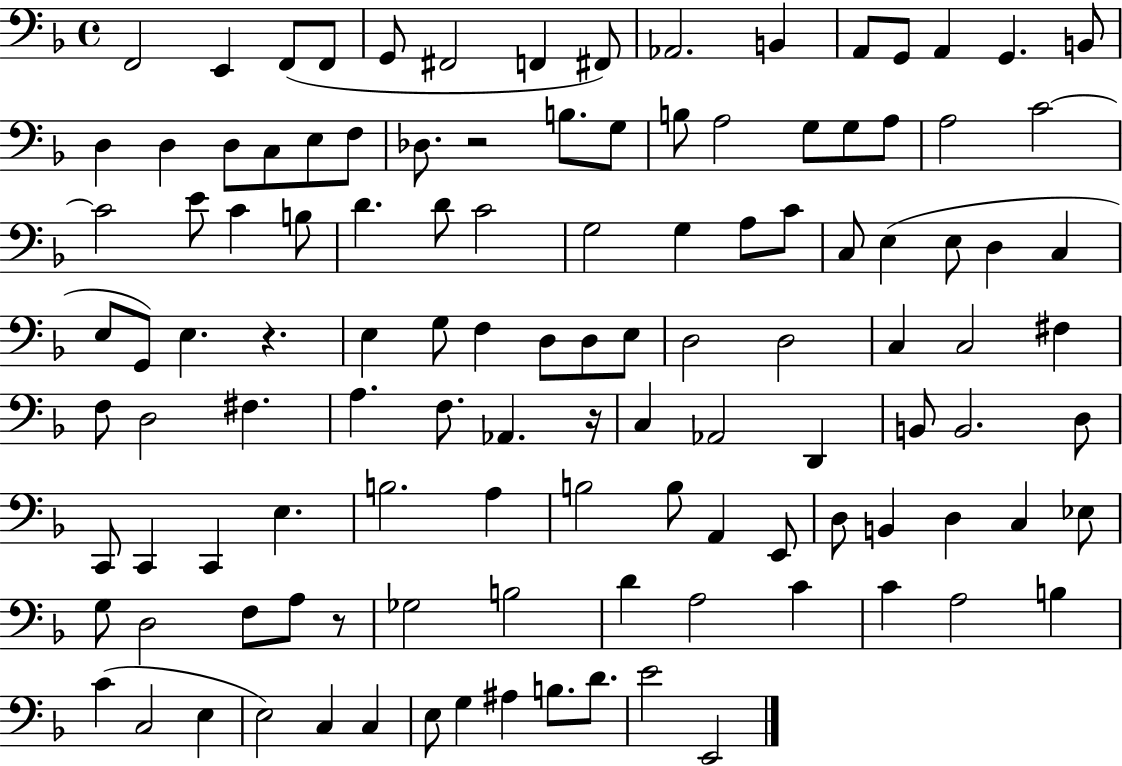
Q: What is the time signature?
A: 4/4